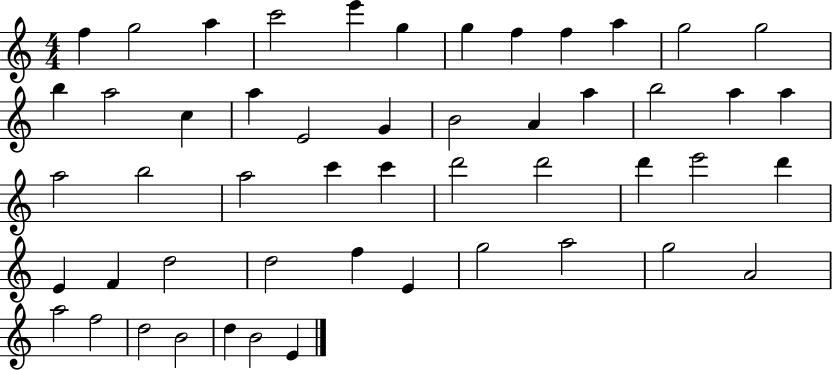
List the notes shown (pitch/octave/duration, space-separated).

F5/q G5/h A5/q C6/h E6/q G5/q G5/q F5/q F5/q A5/q G5/h G5/h B5/q A5/h C5/q A5/q E4/h G4/q B4/h A4/q A5/q B5/h A5/q A5/q A5/h B5/h A5/h C6/q C6/q D6/h D6/h D6/q E6/h D6/q E4/q F4/q D5/h D5/h F5/q E4/q G5/h A5/h G5/h A4/h A5/h F5/h D5/h B4/h D5/q B4/h E4/q